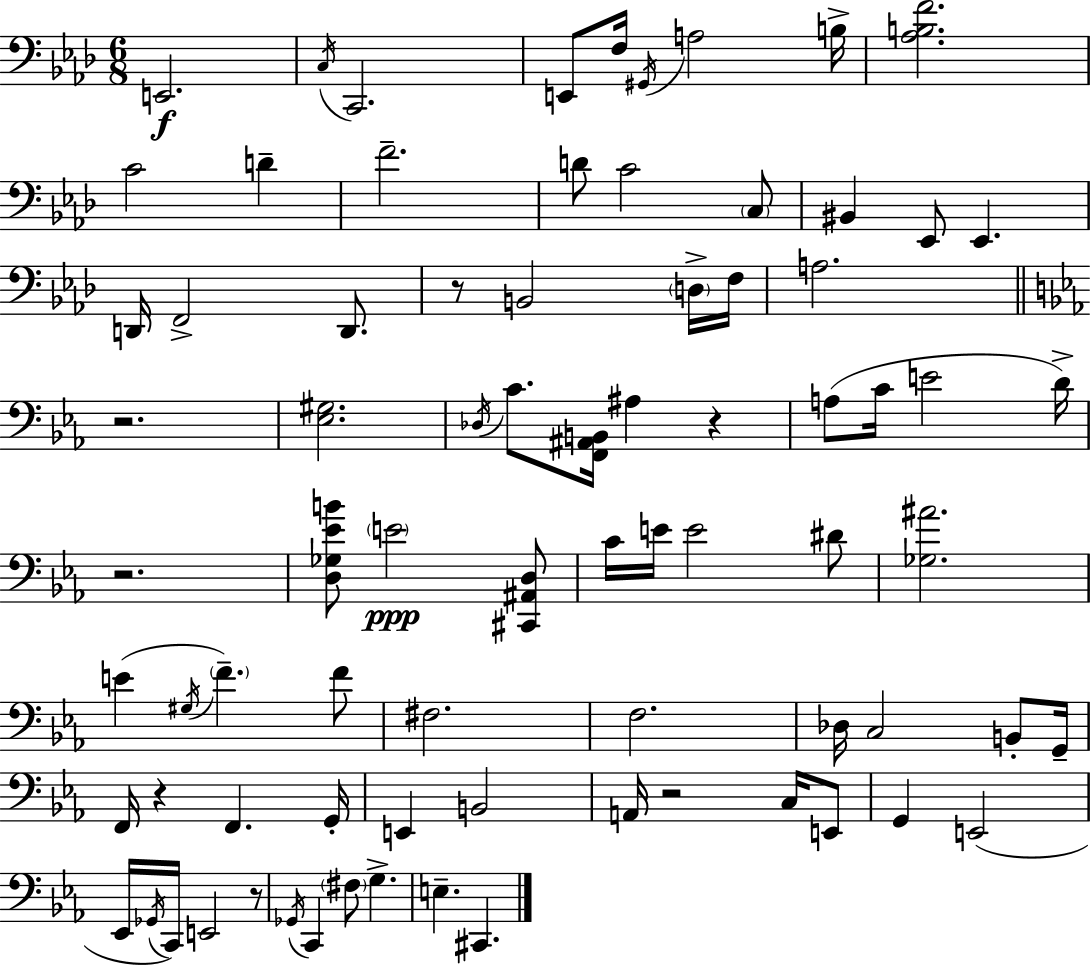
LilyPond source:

{
  \clef bass
  \numericTimeSignature
  \time 6/8
  \key aes \major
  e,2.\f | \acciaccatura { c16 } c,2. | e,8 f16 \acciaccatura { gis,16 } a2 b16-> | <aes b f'>2. | \break c'2 d'4-- | f'2.-- | d'8 c'2 \parenthesize c8 | bis,4 ees,8 ees,4. | \break d,16 f,2-> d,8. | r8 b,2 \parenthesize d16-> f16 | a2. | \bar "||" \break \key ees \major r2. | <ees gis>2. | \acciaccatura { des16 } c'8. <f, ais, b,>16 ais4 r4 | a8( c'16 e'2 d'16->) | \break r2. | <d ges ees' b'>8 \parenthesize e'2\ppp <cis, ais, d>8 | c'16 e'16 e'2 dis'8 | <ges ais'>2. | \break e'4( \acciaccatura { gis16 } \parenthesize f'4.--) f'8 | fis2. | f2. | des16 c2 b,8-. g,16-- | \break f,16 r4 f,4. g,16-. | e,4 b,2 | a,16 r2 c16 e,8 | g,4 e,2( | \break ees,16 \acciaccatura { ges,16 }) c,16 e,2 r8 | \acciaccatura { ges,16 } c,4 \parenthesize fis8 g4.-> | e4.-- cis,4. | \bar "|."
}